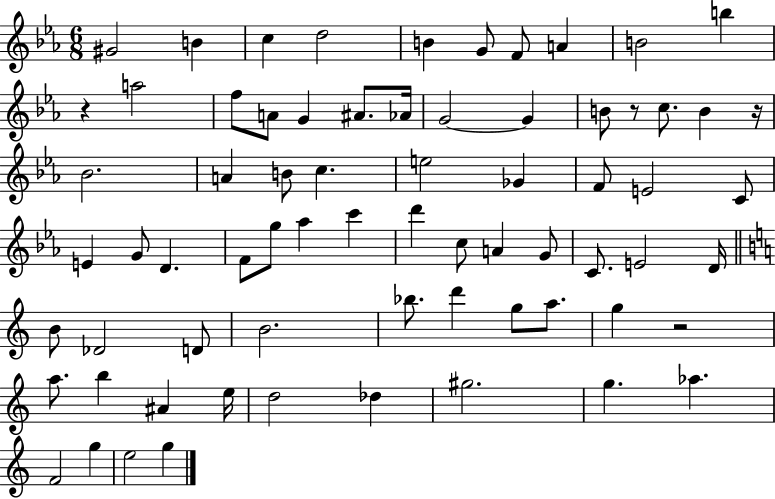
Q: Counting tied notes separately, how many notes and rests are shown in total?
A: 70